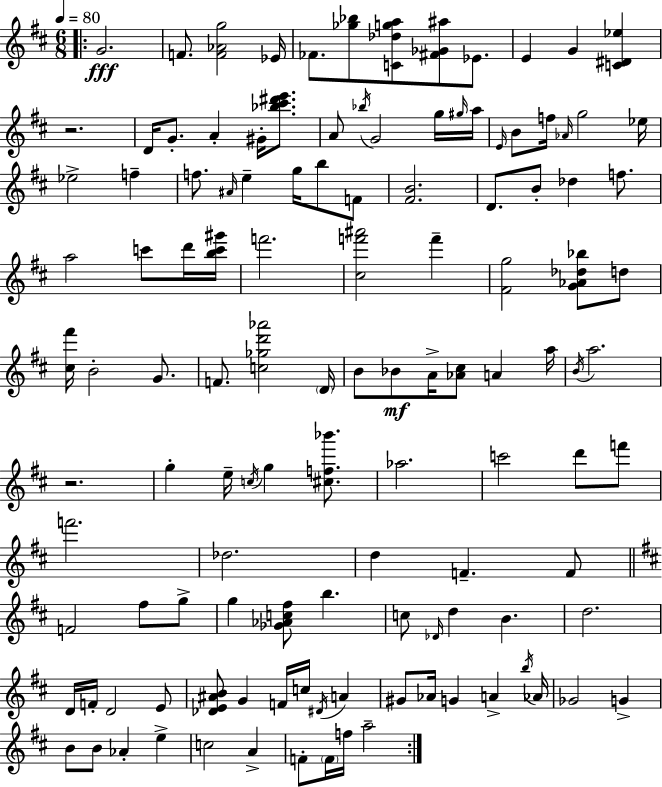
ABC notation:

X:1
T:
M:6/8
L:1/8
Q:1/4=80
K:D
|: !fff!G6 | =F3/2 [=F_Ag]4 _E/2 | _F3/2 [_g_b] [=C_d=ga] [^F_G^a] _E3/2 | E2 G2 [=C^D_e]2 |
z6 | D/2 .G3/2 .A2 .^G/2 [_bc'^d'e']3/2 | A {/_b/2} G4 g/2 {^g/2} a/2 | {E/2} B =f/2 {_A/2} g4 _e/2 |
!accent!_e4 !tenuto!=f2 | =f3/2 {^A/2} !tenuto!e2 g/2 b =F | [FB]6 | D3/2 .B _d2 =f3/2 |
a4 =c' d'/2 [b=c'^g']/2 | =f'6 | [c=f'^a']4 !tenuto!=f'2 | [Fg]4 [G_A_d_b] =d |
[cf']/2 .B4 G3/2 | =F3/2 [=c_gd'_a']4 D/2 | B !mf!_B !accent!A/2 [_Ac] =A2 =a/2 | {/B/2} a6 |
z6 | .g2 !tenuto!e/2 {/=c/2} g2 [^c=f_b']3/2 | _a6 | =c'4 d' =f' |
=f'6 | _d6 | d2 !tenuto!=F3 =F ||
K:D
=F4 ^f !accent!g | g2 [_G_A=cf] b3 | =c {_D/2} =d2 B3 | d6 |
D/2 .=F/2 D4 E | [_DE^AB] G2 =F/2 =c/2 {/^D/2} =A2 | ^G _A/2 =G2 !accent!=A2 {/b/2} _A/2 | _G4 !accent!=G2 |
B B ._A2 !accent!e2 | =c4 !accent!A2 | .=F =F/2 =f/2 !tenuto!a4 :|